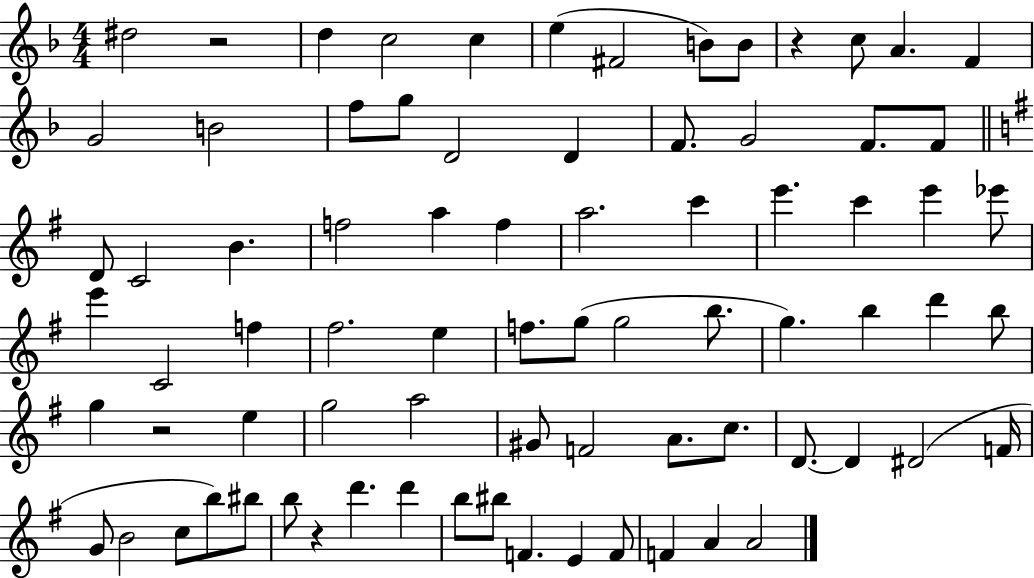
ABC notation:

X:1
T:
M:4/4
L:1/8
K:F
^d4 z4 | d2 c4 c2 | (e2 ^F4 =B) =B | z2 c A3 F2 |
G4 =B4 | f g D4 D2 | F3/2 G4 F3/2 F ||
K:G
D C4 B3 | =f4 a2 =f2 | a6 c'2 | e'3 c'2 e'2 _e' |
e'2 C4 =f2 | f6 e2 | =f3/2 (g g4 b3/2 | g3) b2 d'2 b |
g2 z4 e2 | g4 a4 | ^G =F4 A3/2 c3/2 | D3/2- D2 (^D4 =F/2 |
G B4 c b) ^b | b z2 d'3 d'2 | b ^b =F3 E2 =F | =F2 A2 A4 |]